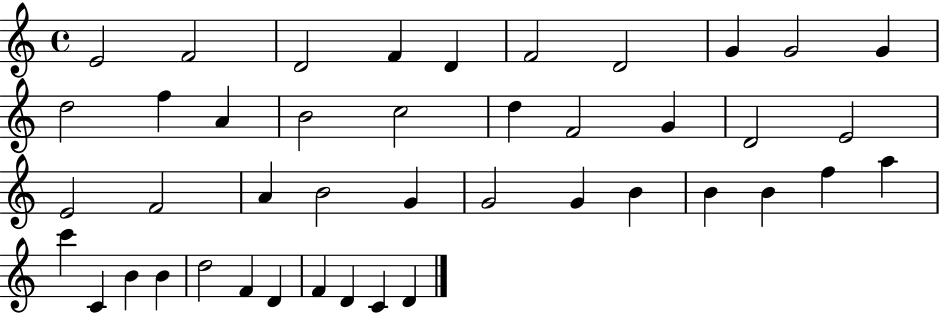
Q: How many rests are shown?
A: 0